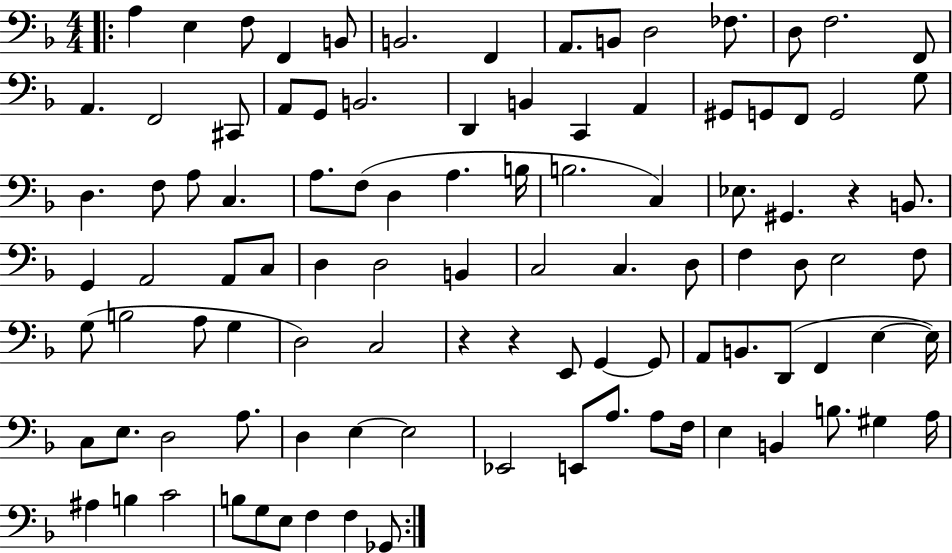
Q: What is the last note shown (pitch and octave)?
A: Gb2